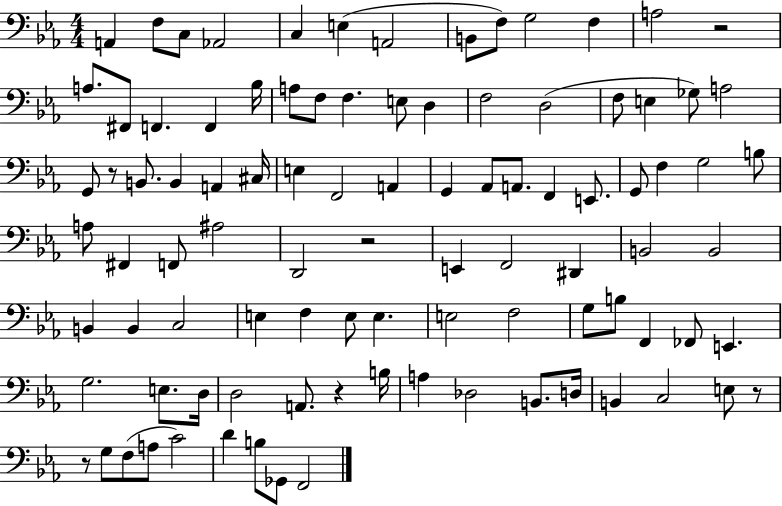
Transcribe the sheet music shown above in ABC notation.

X:1
T:
M:4/4
L:1/8
K:Eb clef=bass
=A,,2 F, C, _A,,4 | C,2 (=E,2 =A,,4 | =B,, F,) G,4 F,2 | =A,4 z4 |
=A,3/2 ^F,, =F,,3 =F,,2 B,/2 | =A, F, F,3 =E, D,2 | F,4 (D,4 | F, =E,2 _G,) =A,4 |
G,, z =B,,3/2 =B,,2 =A,,2 ^C,/2 | =E,2 F,,4 =A,,2 | G,,2 A,, =A,,3/2 F,,2 =E,,3/2 | G,, F,2 G,4 =B, |
=A, ^F,,2 =F,, ^A,4 | D,,4 z4 | =E,,2 F,,4 ^D,,2 | =B,,4 =B,,4 |
=B,,2 =B,,2 C,4 | =E,2 F,2 =E, =E,3 | =E,4 F,4 | G, =B, F,,2 _F,, =E,,3 |
G,6 =E,3/2 D,/2 | D,4 =A,,3/2 z2 =B,/2 | =A,2 _D,4 =B,,3/2 =D,/2 | =B,,2 C,4 =E, z |
z G, (F, =A, C4) | D2 =B, _G,, F,,4 |]